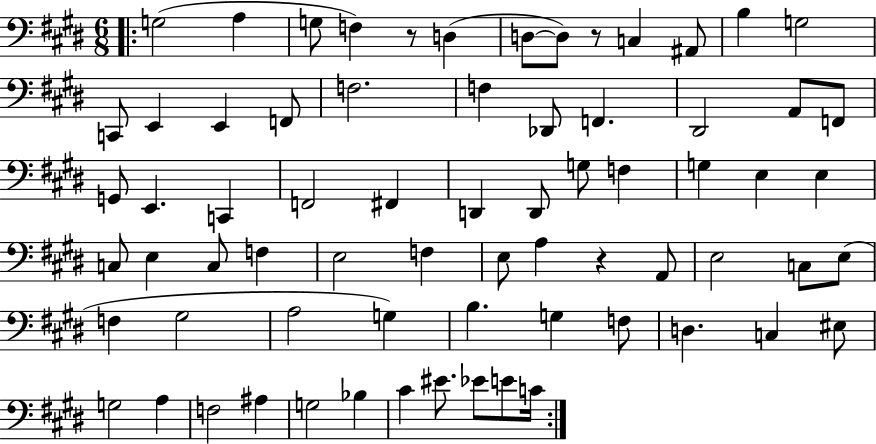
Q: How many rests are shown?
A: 3